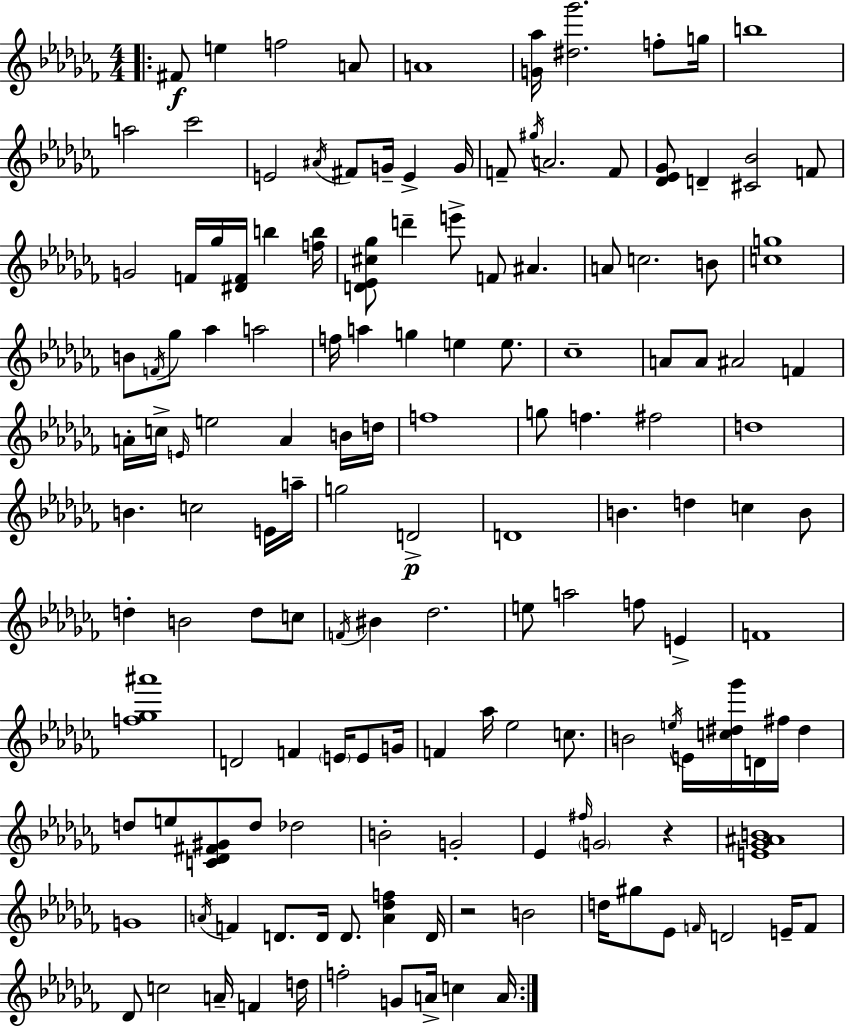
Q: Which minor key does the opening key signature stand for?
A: Ab minor